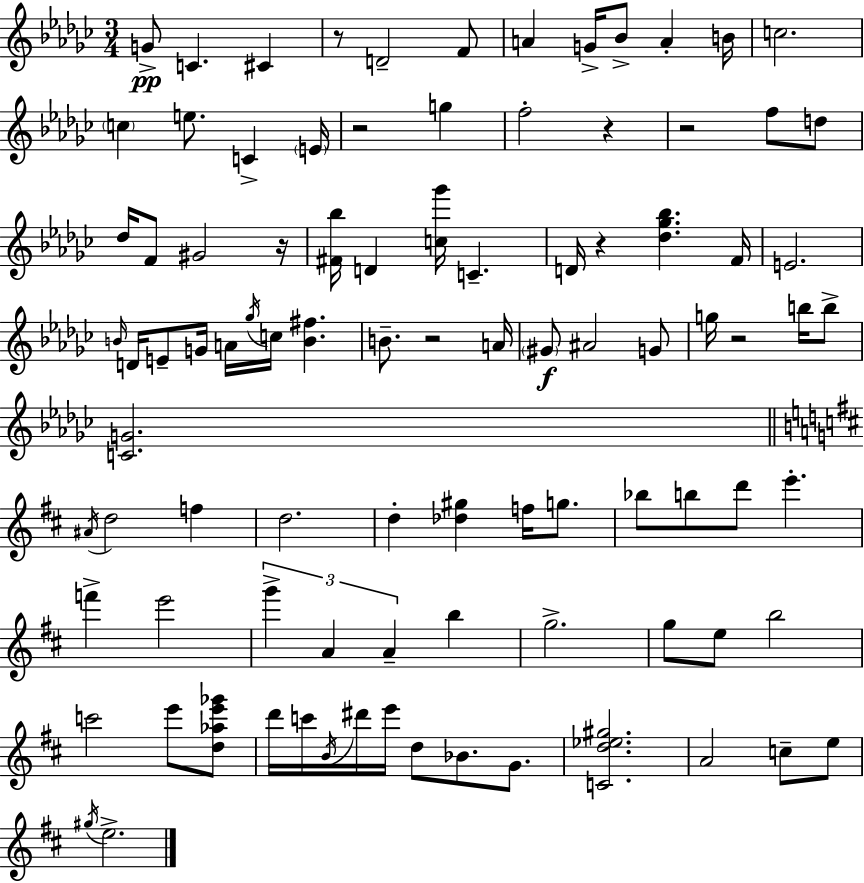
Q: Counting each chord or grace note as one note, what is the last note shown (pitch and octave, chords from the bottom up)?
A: E5